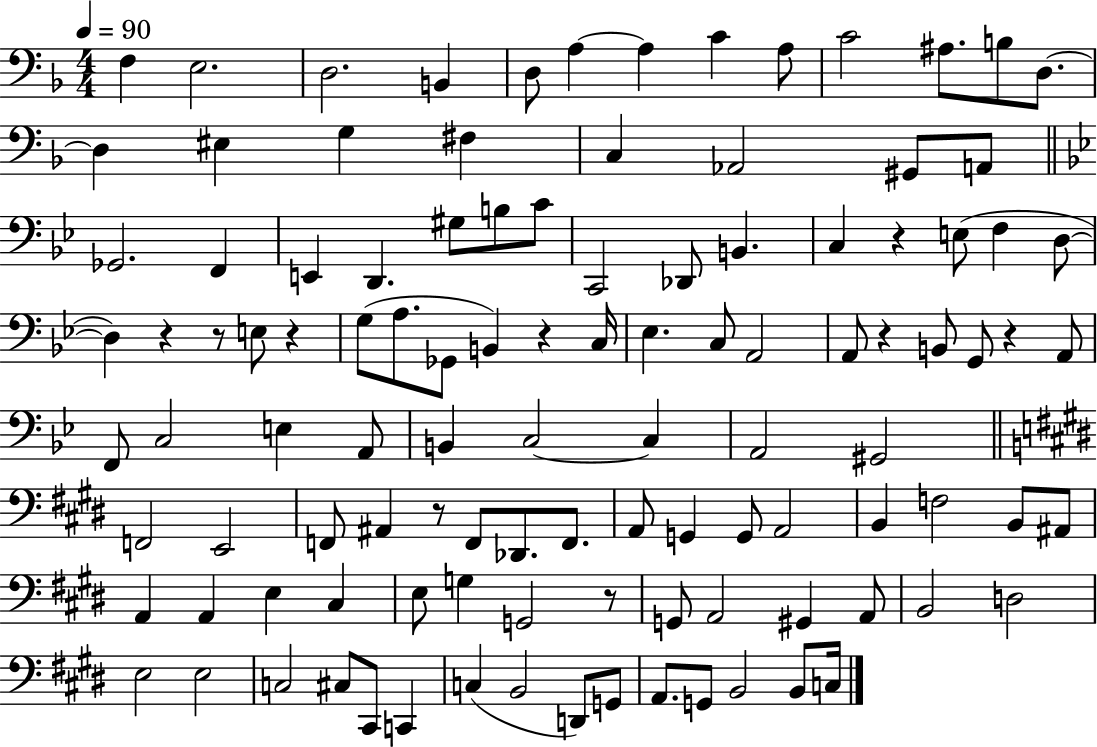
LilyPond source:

{
  \clef bass
  \numericTimeSignature
  \time 4/4
  \key f \major
  \tempo 4 = 90
  f4 e2. | d2. b,4 | d8 a4~ a4 c'4 a8 | c'2 ais8. b8 d8.~ | \break d4 eis4 g4 fis4 | c4 aes,2 gis,8 a,8 | \bar "||" \break \key bes \major ges,2. f,4 | e,4 d,4. gis8 b8 c'8 | c,2 des,8 b,4. | c4 r4 e8( f4 d8~ | \break d4) r4 r8 e8 r4 | g8( a8. ges,8 b,4) r4 c16 | ees4. c8 a,2 | a,8 r4 b,8 g,8 r4 a,8 | \break f,8 c2 e4 a,8 | b,4 c2~ c4 | a,2 gis,2 | \bar "||" \break \key e \major f,2 e,2 | f,8 ais,4 r8 f,8 des,8. f,8. | a,8 g,4 g,8 a,2 | b,4 f2 b,8 ais,8 | \break a,4 a,4 e4 cis4 | e8 g4 g,2 r8 | g,8 a,2 gis,4 a,8 | b,2 d2 | \break e2 e2 | c2 cis8 cis,8 c,4 | c4( b,2 d,8) g,8 | a,8. g,8 b,2 b,8 c16 | \break \bar "|."
}